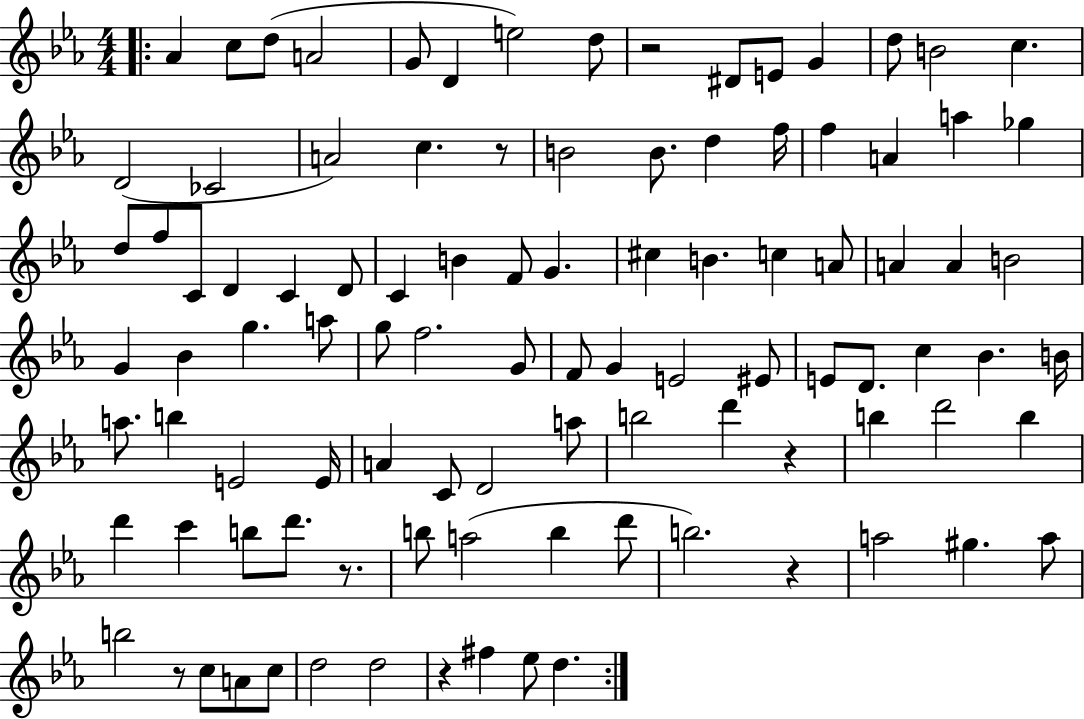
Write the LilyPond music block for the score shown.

{
  \clef treble
  \numericTimeSignature
  \time 4/4
  \key ees \major
  \repeat volta 2 { \bar ".|:" aes'4 c''8 d''8( a'2 | g'8 d'4 e''2) d''8 | r2 dis'8 e'8 g'4 | d''8 b'2 c''4. | \break d'2( ces'2 | a'2) c''4. r8 | b'2 b'8. d''4 f''16 | f''4 a'4 a''4 ges''4 | \break d''8 f''8 c'8 d'4 c'4 d'8 | c'4 b'4 f'8 g'4. | cis''4 b'4. c''4 a'8 | a'4 a'4 b'2 | \break g'4 bes'4 g''4. a''8 | g''8 f''2. g'8 | f'8 g'4 e'2 eis'8 | e'8 d'8. c''4 bes'4. b'16 | \break a''8. b''4 e'2 e'16 | a'4 c'8 d'2 a''8 | b''2 d'''4 r4 | b''4 d'''2 b''4 | \break d'''4 c'''4 b''8 d'''8. r8. | b''8 a''2( b''4 d'''8 | b''2.) r4 | a''2 gis''4. a''8 | \break b''2 r8 c''8 a'8 c''8 | d''2 d''2 | r4 fis''4 ees''8 d''4. | }
}